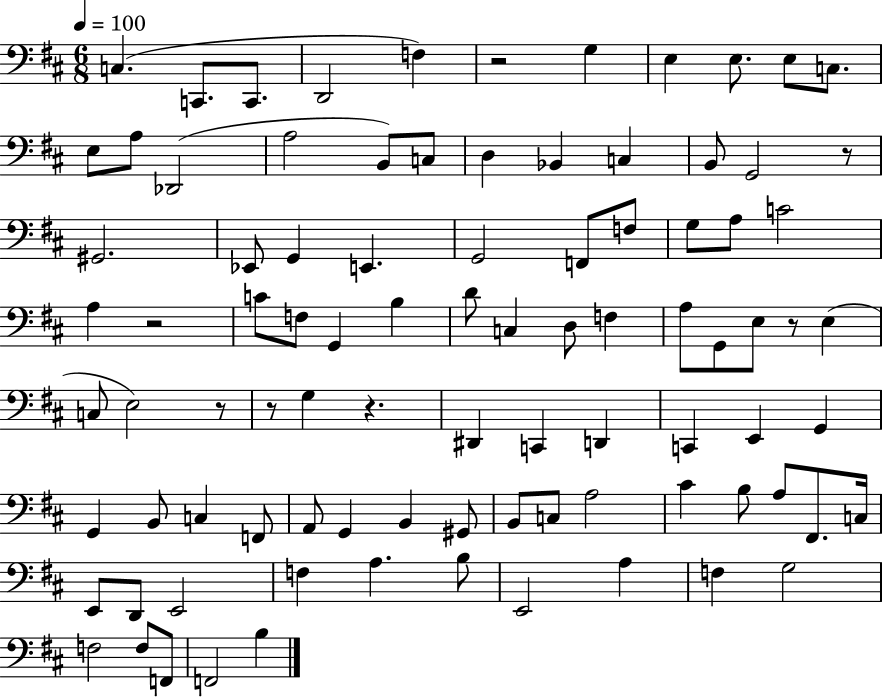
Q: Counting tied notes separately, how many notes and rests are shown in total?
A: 91